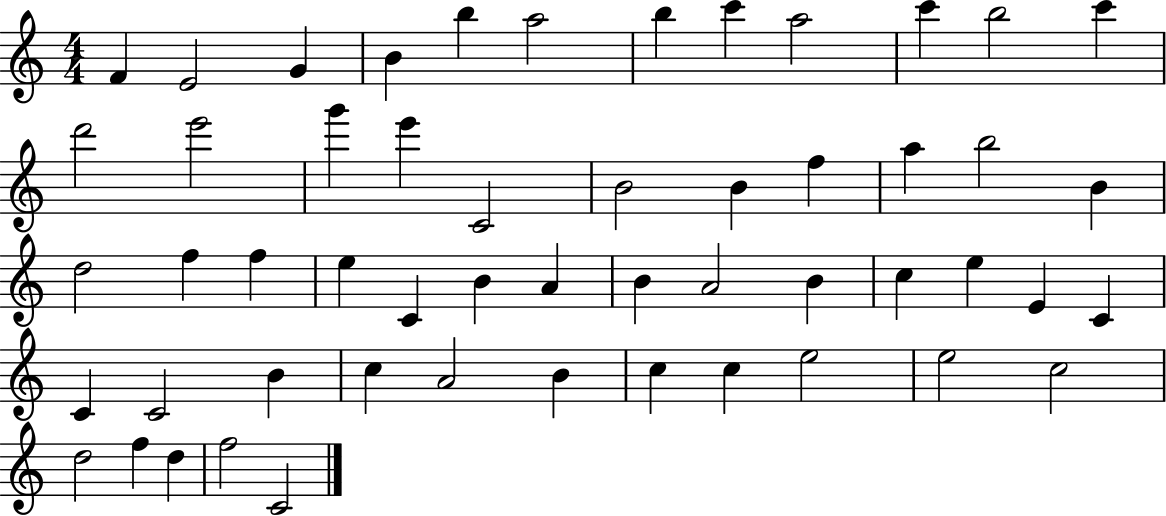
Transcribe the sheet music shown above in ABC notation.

X:1
T:
M:4/4
L:1/8
K:C
F2 E4 G2 | B2 b2 a4 | b2 c'2 a4 | c'2 b4 c'2 |
d'4 e'4 | g'2 e'2 C4 | B4 B2 f2 | a2 b4 B2 |
d4 f2 f2 | e2 C2 B2 A2 | B2 A4 B2 | c2 e2 E2 C2 |
C2 C4 B2 | c2 A4 B2 | c2 c2 e4 | e4 c4 |
d4 f2 d2 | f4 C4 |]